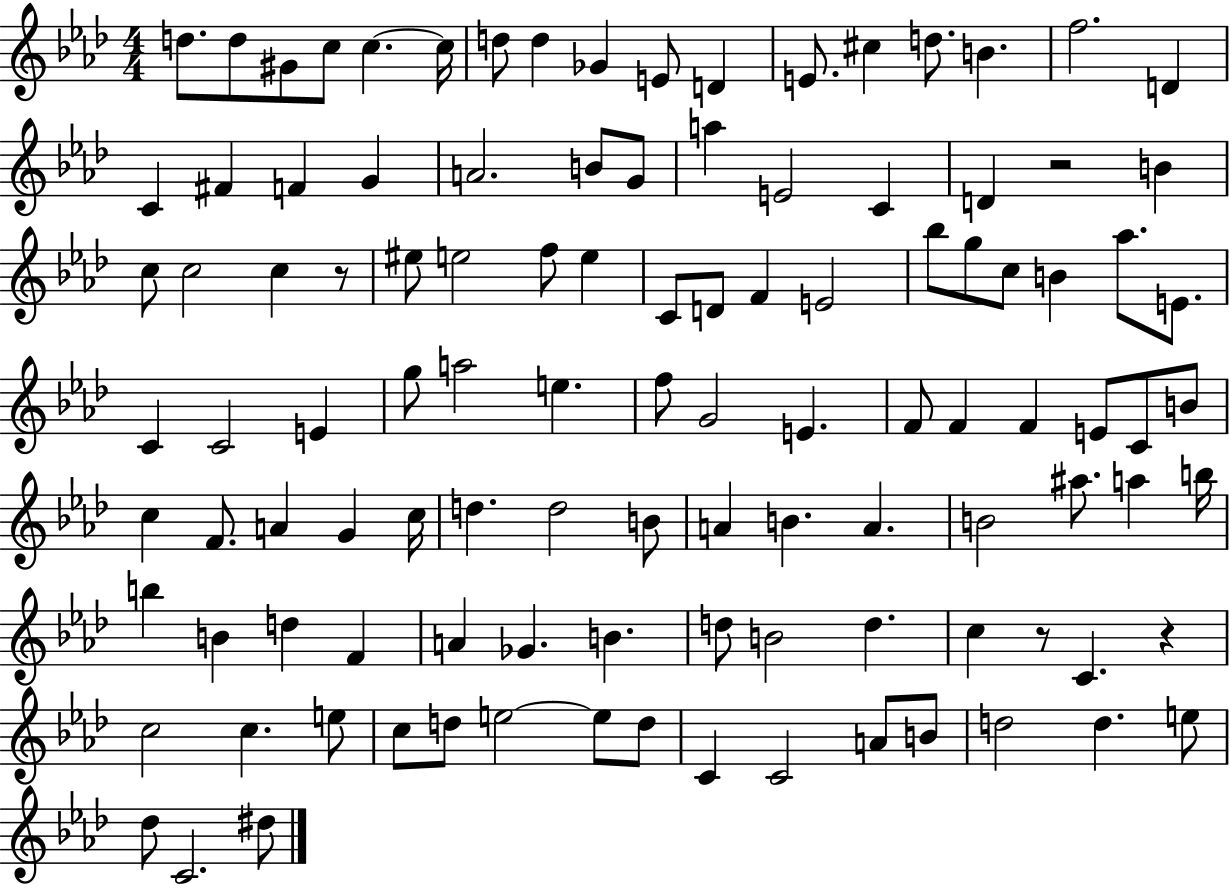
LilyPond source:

{
  \clef treble
  \numericTimeSignature
  \time 4/4
  \key aes \major
  d''8. d''8 gis'8 c''8 c''4.~ c''16 | d''8 d''4 ges'4 e'8 d'4 | e'8. cis''4 d''8. b'4. | f''2. d'4 | \break c'4 fis'4 f'4 g'4 | a'2. b'8 g'8 | a''4 e'2 c'4 | d'4 r2 b'4 | \break c''8 c''2 c''4 r8 | eis''8 e''2 f''8 e''4 | c'8 d'8 f'4 e'2 | bes''8 g''8 c''8 b'4 aes''8. e'8. | \break c'4 c'2 e'4 | g''8 a''2 e''4. | f''8 g'2 e'4. | f'8 f'4 f'4 e'8 c'8 b'8 | \break c''4 f'8. a'4 g'4 c''16 | d''4. d''2 b'8 | a'4 b'4. a'4. | b'2 ais''8. a''4 b''16 | \break b''4 b'4 d''4 f'4 | a'4 ges'4. b'4. | d''8 b'2 d''4. | c''4 r8 c'4. r4 | \break c''2 c''4. e''8 | c''8 d''8 e''2~ e''8 d''8 | c'4 c'2 a'8 b'8 | d''2 d''4. e''8 | \break des''8 c'2. dis''8 | \bar "|."
}